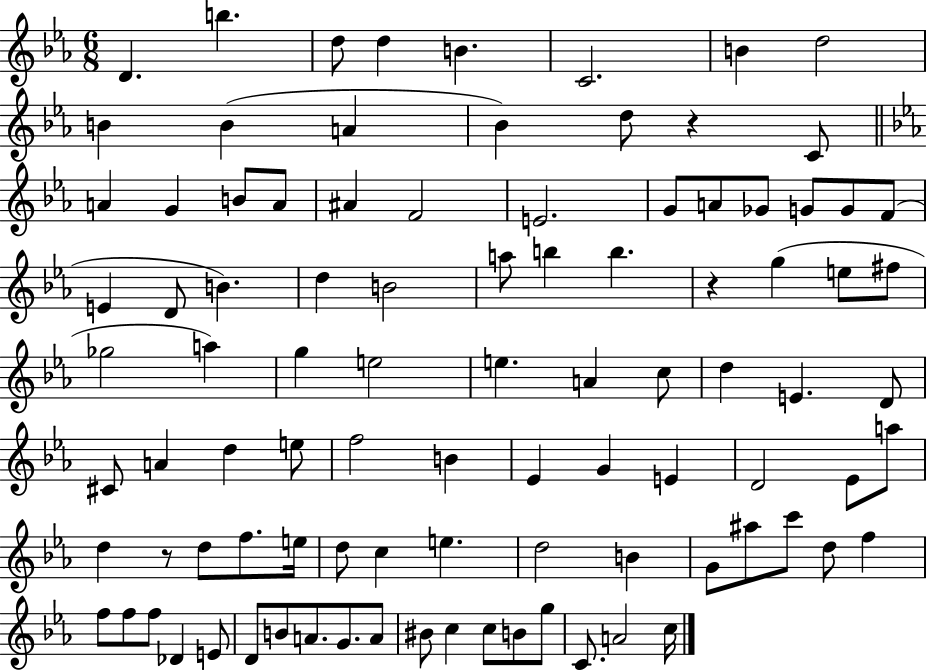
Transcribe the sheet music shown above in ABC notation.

X:1
T:
M:6/8
L:1/8
K:Eb
D3 =b3 | d d2 =B3 | C6 | =B2 d4 |
=B2 (=B2 =A2 | B2) d z2 C ||
K:Cm
=A2 G2 =B =A | ^A2 F4 | =E6 | G =A _G =G =G (F |
=E2 D =B3) | d2 =B4 | =a =b2 =b3 | z2 (g2 =e ^f |
_g4 =a2) | g2 =e4 | =e3 =A2 c | d2 =E3 D |
^C =A2 d2 =e | f4 =B2 | E2 G2 =E2 | D4 E =a |
d2 z d f3/2 =e/2 | d c2 =e3 | d4 =B2 | G ^a c' d f2 |
f f f _D2 =E | D =B =A3/2 G3/2 =A | ^B c2 c =B g | C3/2 =A4 c/2 |]